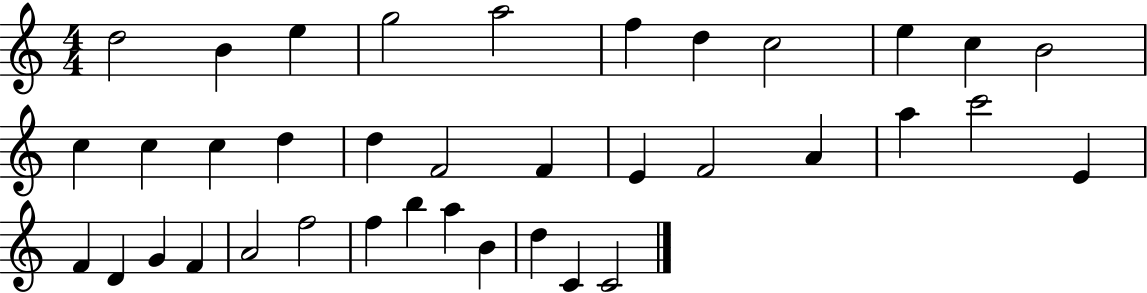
D5/h B4/q E5/q G5/h A5/h F5/q D5/q C5/h E5/q C5/q B4/h C5/q C5/q C5/q D5/q D5/q F4/h F4/q E4/q F4/h A4/q A5/q C6/h E4/q F4/q D4/q G4/q F4/q A4/h F5/h F5/q B5/q A5/q B4/q D5/q C4/q C4/h